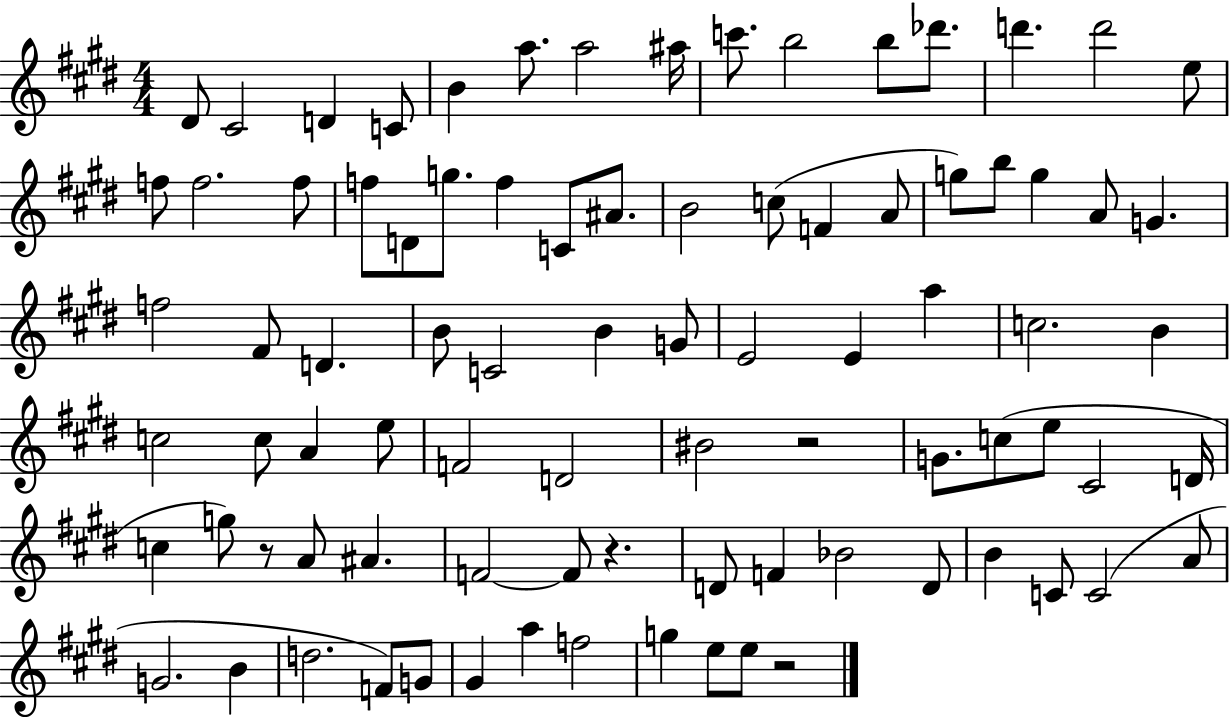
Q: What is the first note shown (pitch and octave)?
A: D#4